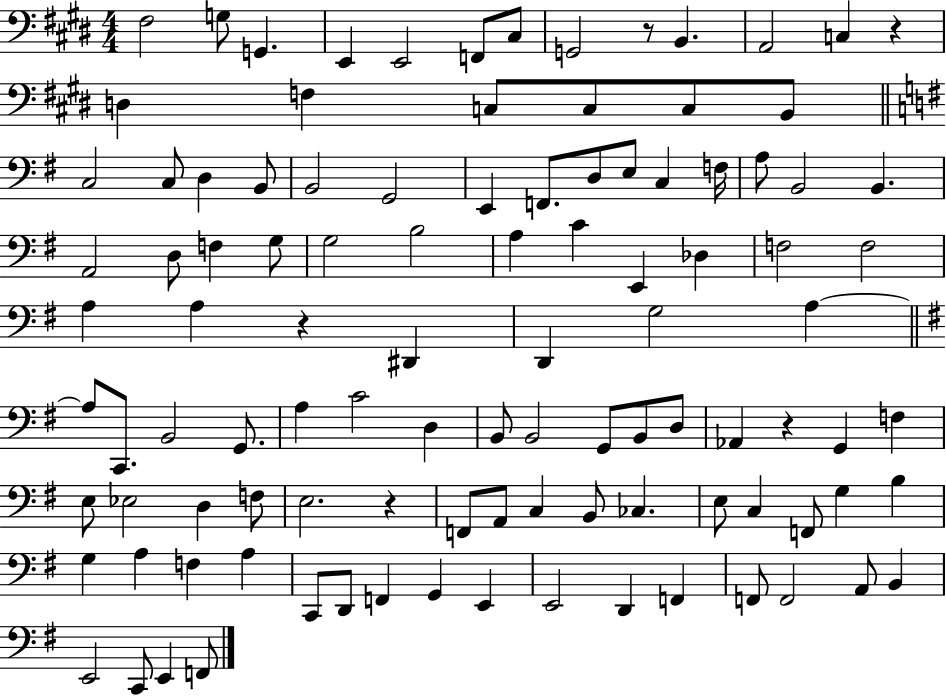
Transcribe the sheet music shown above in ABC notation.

X:1
T:
M:4/4
L:1/8
K:E clef=bass
F,4 =G, =G,,3 | E,,2 E,,4 =F,, C, | =G,,4 z B,,3 | A,,4 =C,2 z2 |
=D,2 =F,2 =C, =C, =C, B,, ||
K:Em clef=bass
C,4 C, D,2 B,, | B,,4 G,,4 | E,,2 =F,,3/2 D, E, C,2 =F,/2 | A, B,,4 B,,3 |
A,,4 D, =F,2 G, | G,4 B,4 | A,2 C2 E,,2 _D,2 | =F,4 =F,4 |
A,2 A,2 z2 ^D,,2 | D,,2 G,4 A,2- ||
K:Em clef=bass
A, C,,3/2 B,,4 G,,3/2 | A,2 C4 D,2 | B,, B,,4 G,, B,, D, | _A,,2 z2 G,,2 =F,2 |
E, _E,4 D,2 =F, | E,6 z2 | =F,, A,, C,2 B,, _C,3 | E, C,2 =F,, G,2 B,2 |
G,2 A,2 =F,2 A,2 | C,, D,, =F,,2 G,,2 E,,2 | E,,4 D,,2 =F,,2 | =F,, =F,,4 A,, B,,2 |
E,,4 C,, E,,2 =F,, |]